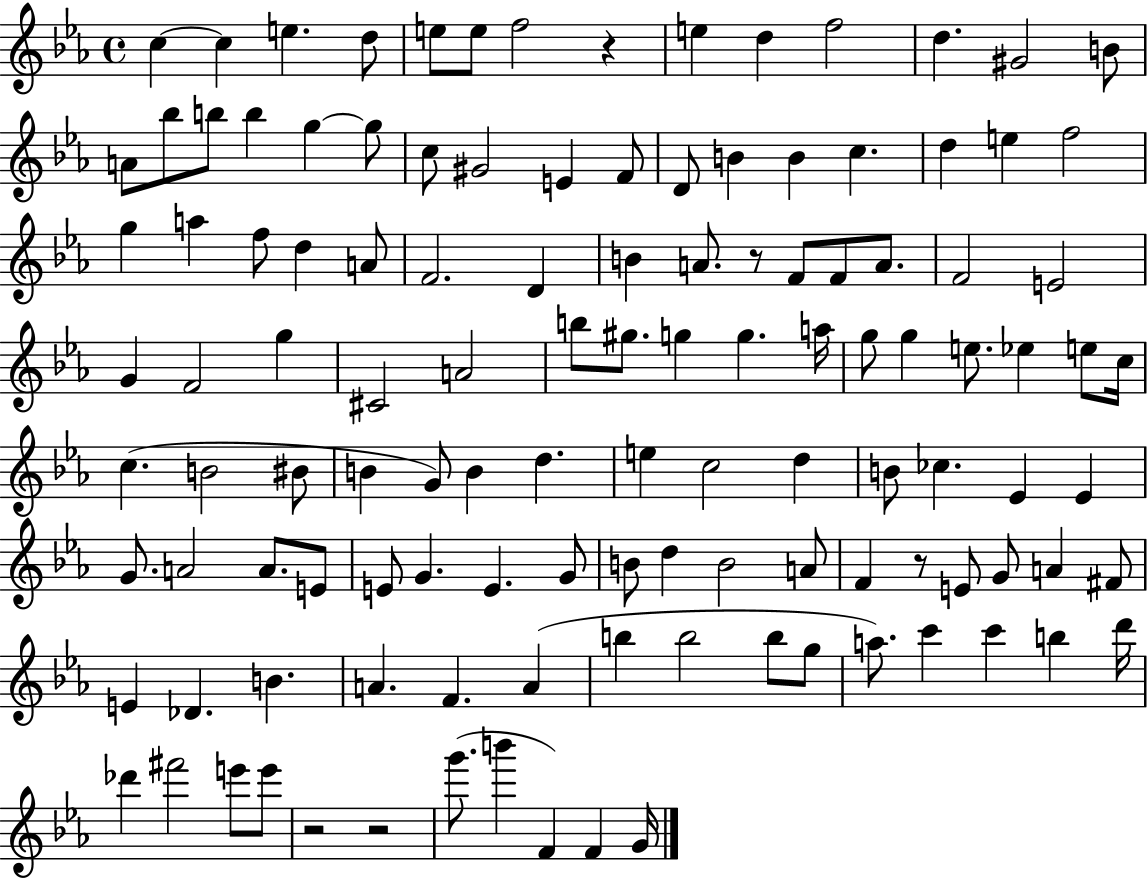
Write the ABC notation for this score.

X:1
T:
M:C
L:1/8
K:Eb
c2- c2 =e3 d | =e =e f4 z2 | =e2 d2 f4 | d3 ^G4 =B |
=A b =b =b2 g2- g | c ^G4 =E2 F | D =B2 =B2 c3 | d2 =e2 f4 |
g2 =a2 f d2 =A | F6 D2 | =B2 =A3/2 z F F =A3/2 | F4 =E4 |
G2 F4 g2 | ^C4 =A4 | =b ^g3/2 =g2 =g3 =a/2 | g g2 =e3/2 _e2 =e c/2 |
(c3 =B4 ^B | =B2 G) =B2 d3 | =e2 c4 d2 | =B _c3 E2 E2 |
G3/2 =A4 =A3/2 =E | =E G3 =E3 G | =B d2 =B4 =A | F2 z =E G =A2 ^F |
=E2 _D3 =B3 | =A3 F3 (=A2 | =b2 =b4 =b g | =a3/2) c'2 c'2 =b2 d'/2 |
_d'2 ^f'4 =e' =e' | z4 z4 | (g'3/2 =b'2 F2) F2 G/2 |]